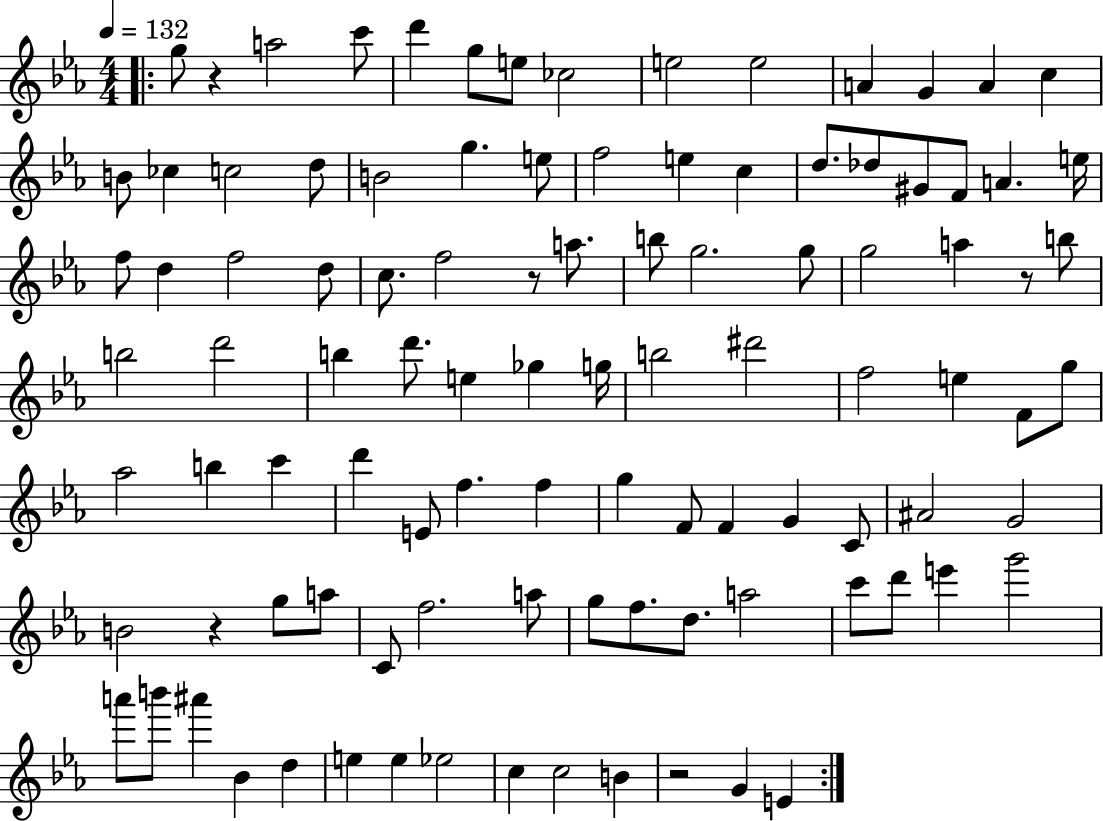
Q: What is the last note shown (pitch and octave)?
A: E4